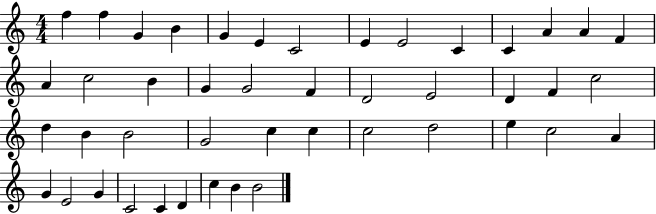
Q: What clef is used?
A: treble